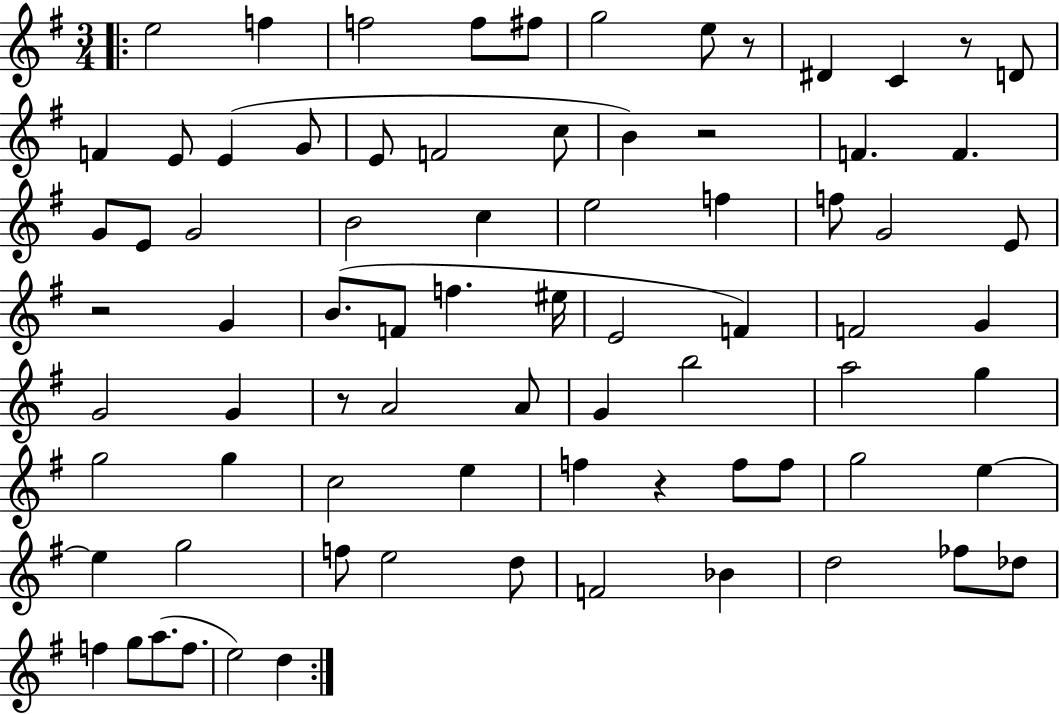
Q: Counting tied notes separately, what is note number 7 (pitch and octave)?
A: E5